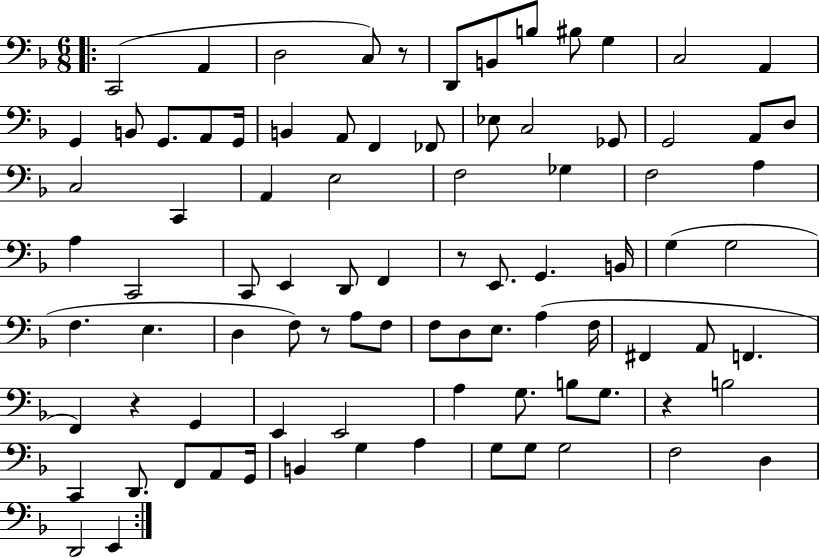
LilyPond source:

{
  \clef bass
  \numericTimeSignature
  \time 6/8
  \key f \major
  \repeat volta 2 { \bar ".|:" c,2( a,4 | d2 c8) r8 | d,8 b,8 b8 bis8 g4 | c2 a,4 | \break g,4 b,8 g,8. a,8 g,16 | b,4 a,8 f,4 fes,8 | ees8 c2 ges,8 | g,2 a,8 d8 | \break c2 c,4 | a,4 e2 | f2 ges4 | f2 a4 | \break a4 c,2 | c,8 e,4 d,8 f,4 | r8 e,8. g,4. b,16 | g4( g2 | \break f4. e4. | d4 f8) r8 a8 f8 | f8 d8 e8. a4( f16 | fis,4 a,8 f,4. | \break f,4) r4 g,4 | e,4 e,2 | a4 g8. b8 g8. | r4 b2 | \break c,4 d,8. f,8 a,8 g,16 | b,4 g4 a4 | g8 g8 g2 | f2 d4 | \break d,2 e,4 | }
}